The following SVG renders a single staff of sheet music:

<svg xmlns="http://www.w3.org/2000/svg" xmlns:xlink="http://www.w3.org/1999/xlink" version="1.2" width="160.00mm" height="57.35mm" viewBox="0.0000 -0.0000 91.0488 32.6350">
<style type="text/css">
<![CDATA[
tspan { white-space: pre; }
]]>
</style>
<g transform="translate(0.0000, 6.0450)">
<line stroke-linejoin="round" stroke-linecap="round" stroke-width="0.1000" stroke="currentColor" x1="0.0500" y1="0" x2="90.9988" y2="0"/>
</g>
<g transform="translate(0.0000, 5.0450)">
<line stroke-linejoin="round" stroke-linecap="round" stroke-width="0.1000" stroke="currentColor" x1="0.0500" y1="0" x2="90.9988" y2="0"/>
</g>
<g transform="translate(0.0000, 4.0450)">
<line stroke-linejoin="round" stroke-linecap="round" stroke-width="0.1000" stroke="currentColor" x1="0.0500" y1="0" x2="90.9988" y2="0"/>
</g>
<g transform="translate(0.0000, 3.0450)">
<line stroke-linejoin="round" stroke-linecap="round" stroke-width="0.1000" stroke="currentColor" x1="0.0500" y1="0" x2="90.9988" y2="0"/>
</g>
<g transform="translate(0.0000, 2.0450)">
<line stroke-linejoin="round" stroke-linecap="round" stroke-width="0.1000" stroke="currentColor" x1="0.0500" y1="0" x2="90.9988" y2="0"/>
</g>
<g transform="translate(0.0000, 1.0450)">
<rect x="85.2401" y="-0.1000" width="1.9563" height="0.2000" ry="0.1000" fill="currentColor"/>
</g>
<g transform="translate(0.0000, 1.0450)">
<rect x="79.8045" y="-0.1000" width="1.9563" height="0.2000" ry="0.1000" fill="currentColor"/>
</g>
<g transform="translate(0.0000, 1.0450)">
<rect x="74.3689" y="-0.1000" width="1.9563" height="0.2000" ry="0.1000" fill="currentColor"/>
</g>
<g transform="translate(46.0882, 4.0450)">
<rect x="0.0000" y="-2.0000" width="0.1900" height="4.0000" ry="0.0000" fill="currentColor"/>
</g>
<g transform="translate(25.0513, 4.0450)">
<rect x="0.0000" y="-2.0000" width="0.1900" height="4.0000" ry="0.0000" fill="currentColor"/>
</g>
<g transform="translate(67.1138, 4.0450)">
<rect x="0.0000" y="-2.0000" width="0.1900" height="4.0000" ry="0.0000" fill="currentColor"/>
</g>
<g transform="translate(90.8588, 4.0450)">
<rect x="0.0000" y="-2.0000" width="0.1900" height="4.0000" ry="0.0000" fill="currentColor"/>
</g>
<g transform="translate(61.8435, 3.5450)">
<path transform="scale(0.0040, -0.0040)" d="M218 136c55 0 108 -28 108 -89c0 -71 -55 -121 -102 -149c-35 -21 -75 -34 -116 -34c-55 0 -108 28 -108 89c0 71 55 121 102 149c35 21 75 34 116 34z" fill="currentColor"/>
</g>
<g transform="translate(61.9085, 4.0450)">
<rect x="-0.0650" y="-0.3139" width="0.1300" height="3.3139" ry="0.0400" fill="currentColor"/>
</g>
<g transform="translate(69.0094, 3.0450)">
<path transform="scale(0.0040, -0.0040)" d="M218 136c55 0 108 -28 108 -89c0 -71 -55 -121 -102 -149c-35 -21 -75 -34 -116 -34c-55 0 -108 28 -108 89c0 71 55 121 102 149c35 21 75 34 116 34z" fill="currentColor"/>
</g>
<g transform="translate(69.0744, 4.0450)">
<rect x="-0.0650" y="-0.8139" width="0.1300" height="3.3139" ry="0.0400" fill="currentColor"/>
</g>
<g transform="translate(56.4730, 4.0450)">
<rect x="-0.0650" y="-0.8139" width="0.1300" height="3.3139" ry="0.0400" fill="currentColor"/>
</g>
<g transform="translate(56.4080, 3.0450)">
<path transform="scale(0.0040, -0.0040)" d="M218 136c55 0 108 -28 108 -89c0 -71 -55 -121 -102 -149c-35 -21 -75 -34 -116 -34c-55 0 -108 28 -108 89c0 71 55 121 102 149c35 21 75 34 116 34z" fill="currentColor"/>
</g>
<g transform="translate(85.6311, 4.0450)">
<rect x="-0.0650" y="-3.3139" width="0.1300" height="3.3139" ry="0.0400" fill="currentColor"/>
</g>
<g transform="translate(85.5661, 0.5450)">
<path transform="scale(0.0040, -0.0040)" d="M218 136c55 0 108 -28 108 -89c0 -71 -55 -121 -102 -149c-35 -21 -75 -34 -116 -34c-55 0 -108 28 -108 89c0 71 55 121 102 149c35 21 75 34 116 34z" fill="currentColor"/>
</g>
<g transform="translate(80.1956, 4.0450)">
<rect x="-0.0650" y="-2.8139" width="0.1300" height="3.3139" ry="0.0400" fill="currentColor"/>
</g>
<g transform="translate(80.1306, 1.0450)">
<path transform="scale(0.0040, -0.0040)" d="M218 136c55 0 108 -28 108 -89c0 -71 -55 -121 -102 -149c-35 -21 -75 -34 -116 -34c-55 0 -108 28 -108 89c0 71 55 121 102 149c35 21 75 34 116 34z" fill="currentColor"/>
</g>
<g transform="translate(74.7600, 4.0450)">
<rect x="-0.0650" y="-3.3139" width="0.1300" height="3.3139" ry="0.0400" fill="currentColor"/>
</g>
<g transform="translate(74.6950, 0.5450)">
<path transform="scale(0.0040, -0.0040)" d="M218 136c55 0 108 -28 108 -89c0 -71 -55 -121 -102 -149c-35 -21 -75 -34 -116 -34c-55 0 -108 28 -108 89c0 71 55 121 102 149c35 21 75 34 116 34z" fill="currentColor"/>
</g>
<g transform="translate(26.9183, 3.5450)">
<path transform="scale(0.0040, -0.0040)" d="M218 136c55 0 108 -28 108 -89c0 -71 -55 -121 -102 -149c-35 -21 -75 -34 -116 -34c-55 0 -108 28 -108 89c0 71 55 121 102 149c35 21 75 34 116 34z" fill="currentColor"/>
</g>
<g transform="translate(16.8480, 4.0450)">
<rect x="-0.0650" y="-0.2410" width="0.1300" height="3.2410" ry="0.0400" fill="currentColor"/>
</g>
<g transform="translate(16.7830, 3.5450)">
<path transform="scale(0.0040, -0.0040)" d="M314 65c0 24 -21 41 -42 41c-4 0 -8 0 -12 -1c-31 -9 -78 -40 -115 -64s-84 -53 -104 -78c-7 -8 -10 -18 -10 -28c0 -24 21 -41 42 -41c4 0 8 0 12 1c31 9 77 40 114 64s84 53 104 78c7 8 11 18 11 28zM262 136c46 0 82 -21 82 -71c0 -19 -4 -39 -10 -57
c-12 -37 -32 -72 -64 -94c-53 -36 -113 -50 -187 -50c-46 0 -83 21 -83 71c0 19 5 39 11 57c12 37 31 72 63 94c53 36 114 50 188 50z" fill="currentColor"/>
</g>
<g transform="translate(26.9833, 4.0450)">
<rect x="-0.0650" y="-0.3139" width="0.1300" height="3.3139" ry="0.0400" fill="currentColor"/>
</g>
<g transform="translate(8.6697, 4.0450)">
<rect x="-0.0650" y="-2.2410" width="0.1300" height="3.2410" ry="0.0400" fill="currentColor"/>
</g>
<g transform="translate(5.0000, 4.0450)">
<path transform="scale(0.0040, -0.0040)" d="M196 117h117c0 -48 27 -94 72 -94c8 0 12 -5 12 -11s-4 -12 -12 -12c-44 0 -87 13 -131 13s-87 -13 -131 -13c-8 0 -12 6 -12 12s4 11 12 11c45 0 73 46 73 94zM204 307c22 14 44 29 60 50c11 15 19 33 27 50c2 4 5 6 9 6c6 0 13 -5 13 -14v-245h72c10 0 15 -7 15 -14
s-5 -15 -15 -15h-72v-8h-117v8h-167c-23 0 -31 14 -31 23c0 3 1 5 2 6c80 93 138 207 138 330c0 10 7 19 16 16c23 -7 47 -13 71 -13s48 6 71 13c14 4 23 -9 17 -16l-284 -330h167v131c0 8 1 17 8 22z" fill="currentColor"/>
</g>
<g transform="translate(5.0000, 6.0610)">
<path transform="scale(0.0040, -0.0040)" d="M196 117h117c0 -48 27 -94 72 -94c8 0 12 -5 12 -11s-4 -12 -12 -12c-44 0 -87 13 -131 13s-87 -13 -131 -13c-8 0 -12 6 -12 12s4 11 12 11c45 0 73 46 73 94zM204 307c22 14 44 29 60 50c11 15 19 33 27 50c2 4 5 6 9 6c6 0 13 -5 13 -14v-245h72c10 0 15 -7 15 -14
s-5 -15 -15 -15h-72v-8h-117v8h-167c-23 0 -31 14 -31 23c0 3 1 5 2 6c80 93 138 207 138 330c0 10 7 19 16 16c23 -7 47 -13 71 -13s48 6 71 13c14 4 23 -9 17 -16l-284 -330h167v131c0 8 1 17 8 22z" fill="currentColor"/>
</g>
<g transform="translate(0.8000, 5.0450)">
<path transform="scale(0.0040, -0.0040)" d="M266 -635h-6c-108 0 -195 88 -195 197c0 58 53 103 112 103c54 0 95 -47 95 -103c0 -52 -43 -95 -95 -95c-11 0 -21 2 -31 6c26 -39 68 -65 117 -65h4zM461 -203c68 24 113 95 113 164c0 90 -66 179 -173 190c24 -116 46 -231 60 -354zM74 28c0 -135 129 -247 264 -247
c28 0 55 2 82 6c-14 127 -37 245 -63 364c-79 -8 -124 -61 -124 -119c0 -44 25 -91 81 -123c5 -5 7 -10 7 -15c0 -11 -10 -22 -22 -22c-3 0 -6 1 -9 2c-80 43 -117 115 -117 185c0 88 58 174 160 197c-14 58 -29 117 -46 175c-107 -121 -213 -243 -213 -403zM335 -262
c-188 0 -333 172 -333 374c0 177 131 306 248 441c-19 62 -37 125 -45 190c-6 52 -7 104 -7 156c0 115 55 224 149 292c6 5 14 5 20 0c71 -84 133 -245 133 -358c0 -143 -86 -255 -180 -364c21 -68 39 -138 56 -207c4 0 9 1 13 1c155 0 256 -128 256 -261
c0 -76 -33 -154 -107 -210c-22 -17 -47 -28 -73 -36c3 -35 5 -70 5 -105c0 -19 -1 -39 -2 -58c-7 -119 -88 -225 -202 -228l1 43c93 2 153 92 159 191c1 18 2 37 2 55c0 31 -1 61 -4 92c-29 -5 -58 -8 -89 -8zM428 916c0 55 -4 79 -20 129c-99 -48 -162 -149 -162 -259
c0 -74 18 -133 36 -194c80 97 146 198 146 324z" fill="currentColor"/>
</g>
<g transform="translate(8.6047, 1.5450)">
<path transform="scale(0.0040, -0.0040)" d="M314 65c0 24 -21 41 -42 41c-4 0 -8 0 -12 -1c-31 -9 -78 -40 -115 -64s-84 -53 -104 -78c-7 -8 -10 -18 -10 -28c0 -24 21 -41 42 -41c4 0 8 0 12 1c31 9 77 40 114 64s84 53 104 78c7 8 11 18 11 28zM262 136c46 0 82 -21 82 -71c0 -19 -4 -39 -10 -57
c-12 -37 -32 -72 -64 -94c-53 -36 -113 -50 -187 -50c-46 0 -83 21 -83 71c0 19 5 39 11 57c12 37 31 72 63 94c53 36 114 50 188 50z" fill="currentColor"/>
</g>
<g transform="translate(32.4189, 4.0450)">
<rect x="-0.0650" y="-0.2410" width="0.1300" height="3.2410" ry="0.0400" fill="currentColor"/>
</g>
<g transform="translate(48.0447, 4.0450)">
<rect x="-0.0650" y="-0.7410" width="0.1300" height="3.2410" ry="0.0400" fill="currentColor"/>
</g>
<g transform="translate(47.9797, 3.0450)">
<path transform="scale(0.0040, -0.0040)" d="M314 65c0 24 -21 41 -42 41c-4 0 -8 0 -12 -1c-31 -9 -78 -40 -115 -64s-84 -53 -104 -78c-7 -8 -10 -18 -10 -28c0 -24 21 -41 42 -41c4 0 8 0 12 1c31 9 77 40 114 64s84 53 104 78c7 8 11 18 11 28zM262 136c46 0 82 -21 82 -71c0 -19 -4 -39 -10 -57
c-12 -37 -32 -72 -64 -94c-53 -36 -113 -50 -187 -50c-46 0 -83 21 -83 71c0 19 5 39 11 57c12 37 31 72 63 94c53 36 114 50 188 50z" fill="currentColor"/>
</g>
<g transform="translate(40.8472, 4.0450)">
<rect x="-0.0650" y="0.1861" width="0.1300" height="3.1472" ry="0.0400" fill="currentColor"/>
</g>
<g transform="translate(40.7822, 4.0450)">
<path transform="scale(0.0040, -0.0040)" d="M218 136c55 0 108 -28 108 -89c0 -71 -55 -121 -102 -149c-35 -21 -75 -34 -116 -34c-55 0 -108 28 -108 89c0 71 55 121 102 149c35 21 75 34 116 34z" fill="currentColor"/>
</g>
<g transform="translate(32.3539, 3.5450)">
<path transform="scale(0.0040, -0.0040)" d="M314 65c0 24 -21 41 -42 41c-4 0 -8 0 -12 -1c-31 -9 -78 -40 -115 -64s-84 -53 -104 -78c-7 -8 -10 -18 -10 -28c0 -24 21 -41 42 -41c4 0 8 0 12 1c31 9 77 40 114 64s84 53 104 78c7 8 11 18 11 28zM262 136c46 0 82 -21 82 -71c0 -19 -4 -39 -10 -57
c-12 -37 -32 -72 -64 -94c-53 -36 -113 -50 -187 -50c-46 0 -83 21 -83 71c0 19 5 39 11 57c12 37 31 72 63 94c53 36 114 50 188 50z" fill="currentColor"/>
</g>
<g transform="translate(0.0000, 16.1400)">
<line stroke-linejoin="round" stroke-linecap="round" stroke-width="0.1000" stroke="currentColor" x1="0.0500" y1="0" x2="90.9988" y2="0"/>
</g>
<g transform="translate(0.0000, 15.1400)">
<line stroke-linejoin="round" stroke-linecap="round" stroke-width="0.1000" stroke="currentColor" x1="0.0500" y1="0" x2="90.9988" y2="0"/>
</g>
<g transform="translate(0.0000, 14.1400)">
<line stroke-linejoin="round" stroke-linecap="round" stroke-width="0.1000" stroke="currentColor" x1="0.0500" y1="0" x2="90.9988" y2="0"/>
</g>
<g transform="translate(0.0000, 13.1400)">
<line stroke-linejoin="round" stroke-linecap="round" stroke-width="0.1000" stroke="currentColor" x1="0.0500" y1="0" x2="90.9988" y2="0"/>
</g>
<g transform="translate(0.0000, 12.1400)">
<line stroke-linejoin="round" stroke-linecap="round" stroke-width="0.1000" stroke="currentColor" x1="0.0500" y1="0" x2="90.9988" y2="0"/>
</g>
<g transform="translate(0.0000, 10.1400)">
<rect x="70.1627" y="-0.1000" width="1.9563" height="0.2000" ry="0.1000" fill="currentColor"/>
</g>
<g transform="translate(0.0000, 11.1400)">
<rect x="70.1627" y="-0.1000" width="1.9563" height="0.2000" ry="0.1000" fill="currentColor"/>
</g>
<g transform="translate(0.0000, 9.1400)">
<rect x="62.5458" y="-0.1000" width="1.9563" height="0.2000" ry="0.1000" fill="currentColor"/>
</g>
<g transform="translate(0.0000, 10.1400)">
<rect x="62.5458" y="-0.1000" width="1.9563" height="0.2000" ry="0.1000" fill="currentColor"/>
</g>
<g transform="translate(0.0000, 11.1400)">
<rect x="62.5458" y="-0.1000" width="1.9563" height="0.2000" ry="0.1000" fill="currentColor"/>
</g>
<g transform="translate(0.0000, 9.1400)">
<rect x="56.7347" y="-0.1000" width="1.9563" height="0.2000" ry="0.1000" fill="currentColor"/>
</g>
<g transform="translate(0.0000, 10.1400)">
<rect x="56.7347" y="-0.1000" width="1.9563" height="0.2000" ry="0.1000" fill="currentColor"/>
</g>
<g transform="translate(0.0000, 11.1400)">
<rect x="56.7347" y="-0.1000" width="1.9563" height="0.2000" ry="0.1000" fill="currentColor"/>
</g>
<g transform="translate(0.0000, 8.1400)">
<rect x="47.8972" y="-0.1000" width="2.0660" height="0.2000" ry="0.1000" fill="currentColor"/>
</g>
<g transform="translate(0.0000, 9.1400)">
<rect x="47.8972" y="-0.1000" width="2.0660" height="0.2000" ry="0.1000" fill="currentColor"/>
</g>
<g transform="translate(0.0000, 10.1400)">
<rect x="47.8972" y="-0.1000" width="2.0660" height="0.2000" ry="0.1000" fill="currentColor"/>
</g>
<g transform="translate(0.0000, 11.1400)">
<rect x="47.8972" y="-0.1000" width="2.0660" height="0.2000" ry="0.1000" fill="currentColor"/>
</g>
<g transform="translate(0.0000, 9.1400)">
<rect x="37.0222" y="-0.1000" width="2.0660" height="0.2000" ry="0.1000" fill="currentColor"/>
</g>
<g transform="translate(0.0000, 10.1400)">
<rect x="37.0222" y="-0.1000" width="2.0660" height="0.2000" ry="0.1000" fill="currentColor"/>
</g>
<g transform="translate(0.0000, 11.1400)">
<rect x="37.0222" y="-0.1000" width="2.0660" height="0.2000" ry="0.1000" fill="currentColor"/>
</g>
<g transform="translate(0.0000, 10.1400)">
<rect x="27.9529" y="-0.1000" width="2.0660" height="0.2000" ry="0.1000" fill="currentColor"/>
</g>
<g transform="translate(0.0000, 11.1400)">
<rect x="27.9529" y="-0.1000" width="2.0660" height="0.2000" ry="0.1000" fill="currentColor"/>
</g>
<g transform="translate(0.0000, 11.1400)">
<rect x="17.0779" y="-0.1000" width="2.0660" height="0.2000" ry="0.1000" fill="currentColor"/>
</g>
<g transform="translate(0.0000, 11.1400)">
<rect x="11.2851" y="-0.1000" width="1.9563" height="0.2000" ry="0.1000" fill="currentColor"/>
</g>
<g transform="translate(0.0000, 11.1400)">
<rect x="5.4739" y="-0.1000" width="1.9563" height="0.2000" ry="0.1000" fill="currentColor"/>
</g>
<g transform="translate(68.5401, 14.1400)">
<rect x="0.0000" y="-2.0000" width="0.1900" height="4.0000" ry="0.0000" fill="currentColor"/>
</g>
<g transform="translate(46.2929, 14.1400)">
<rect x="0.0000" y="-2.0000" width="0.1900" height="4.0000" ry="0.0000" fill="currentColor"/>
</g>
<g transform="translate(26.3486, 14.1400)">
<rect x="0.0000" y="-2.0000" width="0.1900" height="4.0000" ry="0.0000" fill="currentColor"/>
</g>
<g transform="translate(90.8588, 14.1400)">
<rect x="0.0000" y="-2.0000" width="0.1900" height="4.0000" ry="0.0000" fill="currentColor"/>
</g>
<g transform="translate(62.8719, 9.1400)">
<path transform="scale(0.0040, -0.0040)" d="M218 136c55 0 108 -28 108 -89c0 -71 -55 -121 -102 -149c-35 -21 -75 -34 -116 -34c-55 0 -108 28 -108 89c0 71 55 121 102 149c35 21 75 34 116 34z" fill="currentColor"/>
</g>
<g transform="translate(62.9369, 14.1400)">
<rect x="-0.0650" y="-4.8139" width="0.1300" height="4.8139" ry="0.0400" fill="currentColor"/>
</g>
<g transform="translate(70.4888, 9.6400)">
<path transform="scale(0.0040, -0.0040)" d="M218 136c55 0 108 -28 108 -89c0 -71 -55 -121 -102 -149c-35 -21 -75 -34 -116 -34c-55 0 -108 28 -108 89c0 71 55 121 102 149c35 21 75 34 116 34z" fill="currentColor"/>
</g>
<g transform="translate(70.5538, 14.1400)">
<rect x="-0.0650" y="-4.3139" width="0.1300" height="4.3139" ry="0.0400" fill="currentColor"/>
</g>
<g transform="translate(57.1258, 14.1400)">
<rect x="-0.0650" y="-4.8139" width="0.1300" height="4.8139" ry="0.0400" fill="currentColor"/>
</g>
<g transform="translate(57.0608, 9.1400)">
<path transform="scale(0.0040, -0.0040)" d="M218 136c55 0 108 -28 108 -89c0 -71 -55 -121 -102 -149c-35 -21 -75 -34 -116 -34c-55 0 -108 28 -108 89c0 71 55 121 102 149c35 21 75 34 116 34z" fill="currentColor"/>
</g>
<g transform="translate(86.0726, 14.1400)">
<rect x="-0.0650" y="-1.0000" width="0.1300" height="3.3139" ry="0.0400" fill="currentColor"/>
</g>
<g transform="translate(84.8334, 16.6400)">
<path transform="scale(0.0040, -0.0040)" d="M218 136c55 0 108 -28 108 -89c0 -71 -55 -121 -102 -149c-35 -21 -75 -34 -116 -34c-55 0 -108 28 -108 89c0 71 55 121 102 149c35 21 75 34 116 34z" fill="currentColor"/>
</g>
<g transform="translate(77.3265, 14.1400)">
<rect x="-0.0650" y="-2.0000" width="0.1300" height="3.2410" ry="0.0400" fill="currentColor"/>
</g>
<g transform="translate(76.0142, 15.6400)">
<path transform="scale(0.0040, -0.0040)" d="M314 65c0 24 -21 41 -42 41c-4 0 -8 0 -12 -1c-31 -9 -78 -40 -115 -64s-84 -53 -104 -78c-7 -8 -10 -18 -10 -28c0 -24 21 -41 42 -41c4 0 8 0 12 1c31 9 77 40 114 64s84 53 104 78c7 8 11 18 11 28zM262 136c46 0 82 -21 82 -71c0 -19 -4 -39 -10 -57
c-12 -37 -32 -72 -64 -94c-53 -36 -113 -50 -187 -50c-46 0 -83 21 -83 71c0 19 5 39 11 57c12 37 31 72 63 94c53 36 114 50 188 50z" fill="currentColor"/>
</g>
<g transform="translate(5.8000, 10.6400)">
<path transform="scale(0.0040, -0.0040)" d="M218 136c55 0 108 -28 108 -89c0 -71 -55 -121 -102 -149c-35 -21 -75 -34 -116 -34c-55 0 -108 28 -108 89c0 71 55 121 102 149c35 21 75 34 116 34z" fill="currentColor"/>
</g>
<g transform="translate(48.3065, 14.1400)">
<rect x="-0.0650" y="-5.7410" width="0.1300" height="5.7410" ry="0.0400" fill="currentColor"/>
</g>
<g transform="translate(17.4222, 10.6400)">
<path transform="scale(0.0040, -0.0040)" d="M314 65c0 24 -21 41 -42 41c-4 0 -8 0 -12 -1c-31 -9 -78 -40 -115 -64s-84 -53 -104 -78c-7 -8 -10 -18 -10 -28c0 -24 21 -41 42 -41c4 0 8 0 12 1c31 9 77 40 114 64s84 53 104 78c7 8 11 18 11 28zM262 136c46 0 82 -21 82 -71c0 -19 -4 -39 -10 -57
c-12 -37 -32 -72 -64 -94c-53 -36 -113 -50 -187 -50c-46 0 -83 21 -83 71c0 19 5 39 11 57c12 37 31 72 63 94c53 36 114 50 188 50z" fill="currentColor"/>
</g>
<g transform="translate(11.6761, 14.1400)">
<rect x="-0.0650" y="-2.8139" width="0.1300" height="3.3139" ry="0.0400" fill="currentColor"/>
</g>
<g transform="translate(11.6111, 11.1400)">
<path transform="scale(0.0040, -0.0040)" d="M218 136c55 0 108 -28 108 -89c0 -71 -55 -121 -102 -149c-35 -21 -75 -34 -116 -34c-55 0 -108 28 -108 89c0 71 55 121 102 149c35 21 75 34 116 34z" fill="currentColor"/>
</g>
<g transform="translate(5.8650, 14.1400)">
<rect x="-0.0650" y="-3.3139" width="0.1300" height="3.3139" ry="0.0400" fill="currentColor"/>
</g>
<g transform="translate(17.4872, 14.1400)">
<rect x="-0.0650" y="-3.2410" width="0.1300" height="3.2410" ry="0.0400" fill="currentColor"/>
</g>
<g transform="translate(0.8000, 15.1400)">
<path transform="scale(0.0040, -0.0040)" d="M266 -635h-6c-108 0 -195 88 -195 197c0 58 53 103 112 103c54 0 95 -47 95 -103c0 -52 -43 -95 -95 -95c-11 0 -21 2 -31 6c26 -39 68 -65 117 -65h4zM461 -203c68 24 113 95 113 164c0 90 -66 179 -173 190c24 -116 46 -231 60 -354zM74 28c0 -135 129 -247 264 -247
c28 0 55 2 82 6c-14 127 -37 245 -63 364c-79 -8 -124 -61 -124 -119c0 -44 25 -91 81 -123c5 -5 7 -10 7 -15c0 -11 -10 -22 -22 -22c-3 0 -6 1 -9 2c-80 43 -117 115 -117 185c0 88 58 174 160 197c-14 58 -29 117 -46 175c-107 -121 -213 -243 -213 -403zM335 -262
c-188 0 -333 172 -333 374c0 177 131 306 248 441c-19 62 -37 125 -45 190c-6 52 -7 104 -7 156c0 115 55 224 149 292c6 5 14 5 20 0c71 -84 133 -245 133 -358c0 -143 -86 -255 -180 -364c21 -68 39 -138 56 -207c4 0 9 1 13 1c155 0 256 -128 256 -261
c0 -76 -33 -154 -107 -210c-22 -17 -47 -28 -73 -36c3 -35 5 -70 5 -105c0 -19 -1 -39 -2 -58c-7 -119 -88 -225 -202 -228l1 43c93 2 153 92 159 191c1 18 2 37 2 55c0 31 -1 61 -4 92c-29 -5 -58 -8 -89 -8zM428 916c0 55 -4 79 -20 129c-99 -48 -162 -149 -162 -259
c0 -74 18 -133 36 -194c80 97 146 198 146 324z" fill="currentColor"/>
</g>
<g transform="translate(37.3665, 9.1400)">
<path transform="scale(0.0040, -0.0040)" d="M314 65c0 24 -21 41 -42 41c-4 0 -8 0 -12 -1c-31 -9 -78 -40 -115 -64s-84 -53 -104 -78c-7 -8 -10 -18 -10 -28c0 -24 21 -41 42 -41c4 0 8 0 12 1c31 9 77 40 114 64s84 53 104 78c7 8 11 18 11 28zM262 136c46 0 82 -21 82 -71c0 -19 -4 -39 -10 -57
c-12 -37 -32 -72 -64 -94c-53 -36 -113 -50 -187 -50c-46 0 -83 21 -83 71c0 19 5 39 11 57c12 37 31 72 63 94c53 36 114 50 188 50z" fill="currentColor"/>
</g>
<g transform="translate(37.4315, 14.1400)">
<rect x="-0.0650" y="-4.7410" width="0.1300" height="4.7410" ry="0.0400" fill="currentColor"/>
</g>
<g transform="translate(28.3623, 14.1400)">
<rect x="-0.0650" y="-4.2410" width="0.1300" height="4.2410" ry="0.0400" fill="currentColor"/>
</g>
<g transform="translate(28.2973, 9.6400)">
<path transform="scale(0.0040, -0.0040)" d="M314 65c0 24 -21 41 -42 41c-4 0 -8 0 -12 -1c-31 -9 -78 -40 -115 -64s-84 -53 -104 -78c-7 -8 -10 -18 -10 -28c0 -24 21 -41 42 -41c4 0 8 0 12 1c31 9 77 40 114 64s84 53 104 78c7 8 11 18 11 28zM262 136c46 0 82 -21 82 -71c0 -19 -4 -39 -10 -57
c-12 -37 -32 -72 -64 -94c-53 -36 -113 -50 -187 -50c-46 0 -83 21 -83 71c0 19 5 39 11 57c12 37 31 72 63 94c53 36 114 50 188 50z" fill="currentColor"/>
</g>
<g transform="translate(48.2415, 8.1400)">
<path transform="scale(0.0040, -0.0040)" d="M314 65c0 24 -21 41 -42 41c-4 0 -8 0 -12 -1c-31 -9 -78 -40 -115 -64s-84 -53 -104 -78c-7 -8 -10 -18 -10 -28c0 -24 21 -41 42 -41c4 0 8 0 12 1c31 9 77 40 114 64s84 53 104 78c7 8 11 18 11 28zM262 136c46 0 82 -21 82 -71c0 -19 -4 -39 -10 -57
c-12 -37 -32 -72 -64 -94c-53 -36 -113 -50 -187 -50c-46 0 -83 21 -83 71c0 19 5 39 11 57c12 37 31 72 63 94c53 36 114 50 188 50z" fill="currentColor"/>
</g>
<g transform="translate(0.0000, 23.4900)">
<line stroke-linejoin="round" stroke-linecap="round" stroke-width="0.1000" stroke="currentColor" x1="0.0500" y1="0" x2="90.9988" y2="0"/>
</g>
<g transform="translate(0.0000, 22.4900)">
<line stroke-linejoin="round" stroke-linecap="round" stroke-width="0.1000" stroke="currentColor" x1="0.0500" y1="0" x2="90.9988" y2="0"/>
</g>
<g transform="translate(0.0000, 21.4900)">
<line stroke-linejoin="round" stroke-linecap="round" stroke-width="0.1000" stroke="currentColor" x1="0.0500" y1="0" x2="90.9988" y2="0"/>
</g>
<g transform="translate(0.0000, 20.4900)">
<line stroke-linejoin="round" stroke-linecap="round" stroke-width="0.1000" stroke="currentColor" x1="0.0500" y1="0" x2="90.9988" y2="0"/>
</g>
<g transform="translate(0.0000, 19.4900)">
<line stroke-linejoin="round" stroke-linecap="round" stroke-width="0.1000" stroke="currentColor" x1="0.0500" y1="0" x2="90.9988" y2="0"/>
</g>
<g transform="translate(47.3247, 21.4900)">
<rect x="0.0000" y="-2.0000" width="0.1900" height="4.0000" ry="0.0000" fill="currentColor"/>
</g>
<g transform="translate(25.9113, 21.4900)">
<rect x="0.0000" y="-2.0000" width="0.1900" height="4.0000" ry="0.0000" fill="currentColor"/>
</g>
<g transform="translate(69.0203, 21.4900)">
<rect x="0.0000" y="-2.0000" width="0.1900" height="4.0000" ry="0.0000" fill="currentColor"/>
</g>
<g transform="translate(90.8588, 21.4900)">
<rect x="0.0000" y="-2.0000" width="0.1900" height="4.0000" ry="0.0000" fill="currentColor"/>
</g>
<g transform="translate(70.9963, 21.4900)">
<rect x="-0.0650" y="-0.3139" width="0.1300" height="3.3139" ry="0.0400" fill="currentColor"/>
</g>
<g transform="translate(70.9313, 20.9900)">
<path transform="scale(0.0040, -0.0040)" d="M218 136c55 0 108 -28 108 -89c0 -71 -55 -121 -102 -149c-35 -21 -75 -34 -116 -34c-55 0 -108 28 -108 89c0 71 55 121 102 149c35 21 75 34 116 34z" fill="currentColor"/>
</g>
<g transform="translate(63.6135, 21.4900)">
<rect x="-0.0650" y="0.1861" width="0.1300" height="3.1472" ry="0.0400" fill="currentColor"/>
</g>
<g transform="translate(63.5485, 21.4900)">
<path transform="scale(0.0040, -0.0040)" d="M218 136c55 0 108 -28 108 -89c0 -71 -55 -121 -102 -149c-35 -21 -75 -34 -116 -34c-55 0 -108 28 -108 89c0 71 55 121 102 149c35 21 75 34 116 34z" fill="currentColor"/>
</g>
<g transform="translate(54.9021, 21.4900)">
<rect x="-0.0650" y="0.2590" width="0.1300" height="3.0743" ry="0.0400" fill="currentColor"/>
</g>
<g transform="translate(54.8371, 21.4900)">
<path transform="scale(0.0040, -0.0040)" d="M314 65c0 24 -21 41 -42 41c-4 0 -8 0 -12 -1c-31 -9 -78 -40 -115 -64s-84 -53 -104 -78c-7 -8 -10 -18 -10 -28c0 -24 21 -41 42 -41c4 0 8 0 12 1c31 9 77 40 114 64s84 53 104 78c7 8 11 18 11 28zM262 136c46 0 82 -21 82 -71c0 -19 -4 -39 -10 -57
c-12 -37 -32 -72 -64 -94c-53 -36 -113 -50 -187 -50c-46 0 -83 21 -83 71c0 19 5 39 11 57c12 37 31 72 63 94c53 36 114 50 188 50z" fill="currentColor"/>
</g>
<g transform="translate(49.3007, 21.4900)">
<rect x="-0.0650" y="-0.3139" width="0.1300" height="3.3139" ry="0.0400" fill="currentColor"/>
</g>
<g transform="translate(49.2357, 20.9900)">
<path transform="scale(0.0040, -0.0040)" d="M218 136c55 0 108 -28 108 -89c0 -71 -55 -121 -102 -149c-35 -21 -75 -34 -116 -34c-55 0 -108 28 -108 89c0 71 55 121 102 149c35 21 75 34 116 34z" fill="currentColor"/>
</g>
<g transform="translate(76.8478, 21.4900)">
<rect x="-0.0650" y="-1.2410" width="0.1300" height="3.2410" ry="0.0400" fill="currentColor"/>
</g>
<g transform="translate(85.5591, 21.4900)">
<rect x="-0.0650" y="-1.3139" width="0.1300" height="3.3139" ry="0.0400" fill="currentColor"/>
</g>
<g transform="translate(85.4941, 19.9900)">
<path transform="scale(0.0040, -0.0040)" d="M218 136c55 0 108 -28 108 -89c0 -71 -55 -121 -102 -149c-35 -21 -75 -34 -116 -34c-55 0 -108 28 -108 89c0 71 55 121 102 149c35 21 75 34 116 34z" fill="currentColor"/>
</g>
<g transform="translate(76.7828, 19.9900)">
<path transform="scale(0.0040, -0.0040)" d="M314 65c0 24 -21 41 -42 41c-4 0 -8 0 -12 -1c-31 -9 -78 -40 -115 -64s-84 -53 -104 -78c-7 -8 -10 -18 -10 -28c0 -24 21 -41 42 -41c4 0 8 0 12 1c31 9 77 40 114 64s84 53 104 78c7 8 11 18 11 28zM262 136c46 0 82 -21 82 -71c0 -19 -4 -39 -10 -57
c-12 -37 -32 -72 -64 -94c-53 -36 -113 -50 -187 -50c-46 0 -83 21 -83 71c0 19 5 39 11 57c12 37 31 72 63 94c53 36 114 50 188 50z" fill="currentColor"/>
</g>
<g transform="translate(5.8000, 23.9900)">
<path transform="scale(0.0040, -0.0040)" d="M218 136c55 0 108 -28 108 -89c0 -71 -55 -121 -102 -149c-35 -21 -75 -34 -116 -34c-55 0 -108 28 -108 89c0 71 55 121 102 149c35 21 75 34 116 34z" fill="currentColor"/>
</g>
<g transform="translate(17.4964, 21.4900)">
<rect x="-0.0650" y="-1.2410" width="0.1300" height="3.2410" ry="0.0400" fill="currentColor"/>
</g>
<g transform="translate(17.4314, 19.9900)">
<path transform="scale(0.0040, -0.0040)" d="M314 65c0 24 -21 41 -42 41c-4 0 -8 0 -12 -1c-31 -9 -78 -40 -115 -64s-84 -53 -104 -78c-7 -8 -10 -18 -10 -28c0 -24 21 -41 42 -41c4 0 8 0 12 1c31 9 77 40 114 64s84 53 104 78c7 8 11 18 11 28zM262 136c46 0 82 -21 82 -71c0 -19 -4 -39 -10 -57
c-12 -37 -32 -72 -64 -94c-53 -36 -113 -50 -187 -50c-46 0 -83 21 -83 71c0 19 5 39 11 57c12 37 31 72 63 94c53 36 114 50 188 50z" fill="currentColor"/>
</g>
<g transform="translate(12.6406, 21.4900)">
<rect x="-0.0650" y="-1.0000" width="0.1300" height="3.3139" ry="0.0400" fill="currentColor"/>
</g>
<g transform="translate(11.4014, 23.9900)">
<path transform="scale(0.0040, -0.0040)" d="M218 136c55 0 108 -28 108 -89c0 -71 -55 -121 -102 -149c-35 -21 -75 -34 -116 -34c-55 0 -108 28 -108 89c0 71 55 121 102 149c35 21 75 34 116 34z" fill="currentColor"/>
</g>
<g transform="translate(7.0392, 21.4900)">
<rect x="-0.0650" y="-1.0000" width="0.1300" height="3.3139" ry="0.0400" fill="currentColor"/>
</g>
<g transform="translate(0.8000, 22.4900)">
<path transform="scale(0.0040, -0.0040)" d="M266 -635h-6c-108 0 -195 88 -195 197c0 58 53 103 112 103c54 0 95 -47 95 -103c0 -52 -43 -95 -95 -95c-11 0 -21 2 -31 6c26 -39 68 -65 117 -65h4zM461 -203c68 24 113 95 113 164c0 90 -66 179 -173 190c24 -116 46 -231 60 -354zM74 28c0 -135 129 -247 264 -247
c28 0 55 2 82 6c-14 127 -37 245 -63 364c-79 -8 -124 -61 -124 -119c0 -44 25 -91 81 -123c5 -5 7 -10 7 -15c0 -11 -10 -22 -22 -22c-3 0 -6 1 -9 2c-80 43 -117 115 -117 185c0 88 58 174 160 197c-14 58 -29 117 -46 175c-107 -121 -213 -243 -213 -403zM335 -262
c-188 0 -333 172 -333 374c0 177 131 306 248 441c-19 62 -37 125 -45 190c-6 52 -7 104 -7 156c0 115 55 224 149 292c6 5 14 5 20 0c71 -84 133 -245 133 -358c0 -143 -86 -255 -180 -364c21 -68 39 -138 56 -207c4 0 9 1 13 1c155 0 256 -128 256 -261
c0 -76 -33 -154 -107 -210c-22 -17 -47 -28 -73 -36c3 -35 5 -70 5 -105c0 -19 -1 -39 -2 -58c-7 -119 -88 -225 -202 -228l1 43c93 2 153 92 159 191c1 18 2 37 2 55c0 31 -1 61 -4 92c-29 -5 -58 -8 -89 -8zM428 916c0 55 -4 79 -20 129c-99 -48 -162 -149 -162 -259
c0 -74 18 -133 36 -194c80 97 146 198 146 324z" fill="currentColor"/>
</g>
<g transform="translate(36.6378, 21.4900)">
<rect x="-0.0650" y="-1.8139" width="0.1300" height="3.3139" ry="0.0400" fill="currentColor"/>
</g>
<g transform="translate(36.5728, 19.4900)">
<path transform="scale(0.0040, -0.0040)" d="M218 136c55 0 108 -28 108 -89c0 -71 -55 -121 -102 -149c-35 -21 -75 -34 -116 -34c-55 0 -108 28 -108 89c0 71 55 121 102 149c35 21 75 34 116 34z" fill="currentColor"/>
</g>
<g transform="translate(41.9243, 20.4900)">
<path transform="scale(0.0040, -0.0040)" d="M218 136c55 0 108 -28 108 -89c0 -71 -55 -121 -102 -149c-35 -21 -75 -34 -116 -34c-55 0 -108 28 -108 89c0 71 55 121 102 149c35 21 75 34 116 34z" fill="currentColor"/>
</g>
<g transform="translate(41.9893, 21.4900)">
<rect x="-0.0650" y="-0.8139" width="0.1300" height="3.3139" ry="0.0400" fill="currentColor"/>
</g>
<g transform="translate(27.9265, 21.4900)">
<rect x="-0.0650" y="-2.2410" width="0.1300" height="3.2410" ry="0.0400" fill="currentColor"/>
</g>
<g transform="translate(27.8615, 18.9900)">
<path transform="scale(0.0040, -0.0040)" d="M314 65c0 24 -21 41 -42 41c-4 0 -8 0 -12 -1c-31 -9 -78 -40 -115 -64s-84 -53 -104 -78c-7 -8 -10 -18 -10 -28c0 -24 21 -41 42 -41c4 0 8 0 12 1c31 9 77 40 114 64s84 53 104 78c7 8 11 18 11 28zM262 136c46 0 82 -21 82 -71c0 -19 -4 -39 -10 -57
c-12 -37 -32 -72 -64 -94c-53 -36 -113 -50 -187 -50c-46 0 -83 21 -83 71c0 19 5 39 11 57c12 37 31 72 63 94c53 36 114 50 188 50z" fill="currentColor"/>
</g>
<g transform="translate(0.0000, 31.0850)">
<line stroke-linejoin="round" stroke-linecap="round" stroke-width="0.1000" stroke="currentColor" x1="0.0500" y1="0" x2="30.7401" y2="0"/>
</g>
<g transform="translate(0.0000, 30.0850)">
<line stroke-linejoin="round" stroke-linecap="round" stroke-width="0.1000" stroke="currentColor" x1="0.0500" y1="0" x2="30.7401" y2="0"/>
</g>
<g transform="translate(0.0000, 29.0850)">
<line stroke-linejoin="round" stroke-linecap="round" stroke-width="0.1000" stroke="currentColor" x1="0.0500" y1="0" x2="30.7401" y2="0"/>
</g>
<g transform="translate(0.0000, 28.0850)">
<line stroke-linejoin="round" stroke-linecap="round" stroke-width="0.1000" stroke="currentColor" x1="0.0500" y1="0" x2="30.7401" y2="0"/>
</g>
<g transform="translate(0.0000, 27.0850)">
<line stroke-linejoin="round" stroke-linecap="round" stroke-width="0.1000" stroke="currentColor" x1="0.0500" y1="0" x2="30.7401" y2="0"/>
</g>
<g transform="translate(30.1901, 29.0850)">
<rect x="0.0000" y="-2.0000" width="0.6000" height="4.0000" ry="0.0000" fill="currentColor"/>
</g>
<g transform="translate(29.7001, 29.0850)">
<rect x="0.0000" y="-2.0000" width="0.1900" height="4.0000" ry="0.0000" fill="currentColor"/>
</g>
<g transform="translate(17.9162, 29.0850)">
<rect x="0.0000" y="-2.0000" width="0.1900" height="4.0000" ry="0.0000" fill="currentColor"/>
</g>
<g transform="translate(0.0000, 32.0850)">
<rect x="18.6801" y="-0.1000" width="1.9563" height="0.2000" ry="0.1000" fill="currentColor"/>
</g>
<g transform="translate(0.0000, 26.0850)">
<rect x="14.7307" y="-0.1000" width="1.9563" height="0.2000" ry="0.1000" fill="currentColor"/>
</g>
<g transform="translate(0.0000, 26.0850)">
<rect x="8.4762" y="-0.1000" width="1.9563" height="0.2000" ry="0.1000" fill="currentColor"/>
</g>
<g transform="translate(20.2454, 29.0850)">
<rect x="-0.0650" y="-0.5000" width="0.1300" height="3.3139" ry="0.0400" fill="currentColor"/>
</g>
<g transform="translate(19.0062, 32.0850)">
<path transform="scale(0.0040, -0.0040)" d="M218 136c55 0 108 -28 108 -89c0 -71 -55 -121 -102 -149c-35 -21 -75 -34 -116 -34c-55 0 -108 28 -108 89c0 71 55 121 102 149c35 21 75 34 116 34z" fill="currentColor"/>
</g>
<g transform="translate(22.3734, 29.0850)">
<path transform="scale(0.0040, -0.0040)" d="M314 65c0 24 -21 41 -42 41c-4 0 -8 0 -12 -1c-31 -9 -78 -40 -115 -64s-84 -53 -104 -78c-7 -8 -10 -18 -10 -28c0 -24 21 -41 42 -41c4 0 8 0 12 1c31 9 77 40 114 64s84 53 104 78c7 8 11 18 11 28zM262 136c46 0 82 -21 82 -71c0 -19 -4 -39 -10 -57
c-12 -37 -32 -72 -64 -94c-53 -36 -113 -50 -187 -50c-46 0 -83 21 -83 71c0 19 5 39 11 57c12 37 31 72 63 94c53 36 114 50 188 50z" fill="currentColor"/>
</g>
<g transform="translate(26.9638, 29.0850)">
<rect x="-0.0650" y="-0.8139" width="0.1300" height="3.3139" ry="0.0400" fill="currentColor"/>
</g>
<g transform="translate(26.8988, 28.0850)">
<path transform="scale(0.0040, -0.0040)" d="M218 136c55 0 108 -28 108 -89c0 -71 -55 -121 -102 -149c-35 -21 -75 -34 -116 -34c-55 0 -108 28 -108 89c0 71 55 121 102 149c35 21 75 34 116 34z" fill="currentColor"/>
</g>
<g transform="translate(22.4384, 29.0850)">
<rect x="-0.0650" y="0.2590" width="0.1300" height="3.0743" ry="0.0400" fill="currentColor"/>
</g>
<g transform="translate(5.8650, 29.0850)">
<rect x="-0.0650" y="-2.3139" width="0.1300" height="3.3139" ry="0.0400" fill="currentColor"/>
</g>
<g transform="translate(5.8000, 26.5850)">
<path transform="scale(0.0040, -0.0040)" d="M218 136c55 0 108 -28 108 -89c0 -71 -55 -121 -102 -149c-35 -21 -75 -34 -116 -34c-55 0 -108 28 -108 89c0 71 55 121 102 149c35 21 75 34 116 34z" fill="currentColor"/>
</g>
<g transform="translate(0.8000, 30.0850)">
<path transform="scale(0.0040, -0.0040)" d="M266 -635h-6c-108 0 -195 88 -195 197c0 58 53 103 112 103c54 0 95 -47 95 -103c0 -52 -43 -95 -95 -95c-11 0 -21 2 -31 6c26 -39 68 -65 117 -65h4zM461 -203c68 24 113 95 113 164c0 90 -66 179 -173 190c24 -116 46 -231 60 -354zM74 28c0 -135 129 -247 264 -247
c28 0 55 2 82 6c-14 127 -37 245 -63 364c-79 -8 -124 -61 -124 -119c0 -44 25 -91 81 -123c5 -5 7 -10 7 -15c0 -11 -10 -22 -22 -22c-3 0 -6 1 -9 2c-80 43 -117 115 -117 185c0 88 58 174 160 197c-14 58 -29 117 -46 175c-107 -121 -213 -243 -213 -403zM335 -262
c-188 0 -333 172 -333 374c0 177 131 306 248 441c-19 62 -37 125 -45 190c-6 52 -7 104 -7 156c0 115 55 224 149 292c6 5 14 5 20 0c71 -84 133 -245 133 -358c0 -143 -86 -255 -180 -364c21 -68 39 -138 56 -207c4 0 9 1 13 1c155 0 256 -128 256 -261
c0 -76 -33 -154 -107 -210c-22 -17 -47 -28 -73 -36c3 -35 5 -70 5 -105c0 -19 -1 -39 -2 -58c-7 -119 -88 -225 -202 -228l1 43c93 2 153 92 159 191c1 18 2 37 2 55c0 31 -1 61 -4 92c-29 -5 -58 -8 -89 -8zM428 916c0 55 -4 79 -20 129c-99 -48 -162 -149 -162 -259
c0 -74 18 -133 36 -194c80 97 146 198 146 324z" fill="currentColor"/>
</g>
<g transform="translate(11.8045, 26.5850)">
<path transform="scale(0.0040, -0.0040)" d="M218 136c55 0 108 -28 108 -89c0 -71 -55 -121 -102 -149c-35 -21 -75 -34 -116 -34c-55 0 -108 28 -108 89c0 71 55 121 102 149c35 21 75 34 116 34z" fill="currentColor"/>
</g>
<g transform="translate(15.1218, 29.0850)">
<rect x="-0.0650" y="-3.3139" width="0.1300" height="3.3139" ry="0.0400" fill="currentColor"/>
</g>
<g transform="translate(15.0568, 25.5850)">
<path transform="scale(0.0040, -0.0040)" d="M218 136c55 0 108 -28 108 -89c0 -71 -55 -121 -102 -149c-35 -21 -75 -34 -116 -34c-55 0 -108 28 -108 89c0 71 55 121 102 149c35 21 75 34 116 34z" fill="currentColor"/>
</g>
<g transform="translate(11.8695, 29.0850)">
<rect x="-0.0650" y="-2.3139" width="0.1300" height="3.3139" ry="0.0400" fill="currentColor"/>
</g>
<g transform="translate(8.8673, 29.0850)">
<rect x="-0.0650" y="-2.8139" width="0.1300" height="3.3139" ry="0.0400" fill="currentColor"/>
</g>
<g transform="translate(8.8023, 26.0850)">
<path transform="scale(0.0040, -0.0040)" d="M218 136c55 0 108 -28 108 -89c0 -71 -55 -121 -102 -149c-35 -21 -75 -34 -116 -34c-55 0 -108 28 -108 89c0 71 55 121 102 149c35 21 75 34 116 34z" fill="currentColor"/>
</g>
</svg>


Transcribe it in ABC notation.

X:1
T:
M:4/4
L:1/8
K:C
g4 c4 | c2 c4 B2 | d4 d2 c2 | d2 b2 a2 b2 |
b2 a2 b4 | d'4 e'4 | g'4 e'2 e'2 | d'2 F4 D2 |
D2 D2 e4 | g4 f2 d2 | c2 B4 B2 | c2 e4 e2 |
g2 a2 g2 b2 | C2 B4 d2 |]